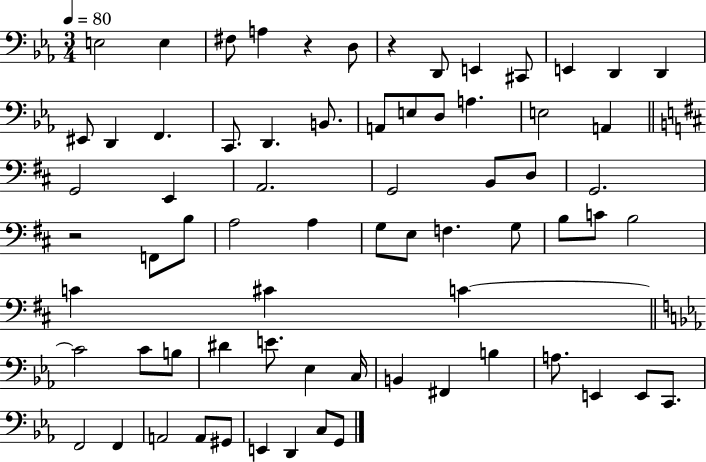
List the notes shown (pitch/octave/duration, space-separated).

E3/h E3/q F#3/e A3/q R/q D3/e R/q D2/e E2/q C#2/e E2/q D2/q D2/q E#2/e D2/q F2/q. C2/e. D2/q. B2/e. A2/e E3/e D3/e A3/q. E3/h A2/q G2/h E2/q A2/h. G2/h B2/e D3/e G2/h. R/h F2/e B3/e A3/h A3/q G3/e E3/e F3/q. G3/e B3/e C4/e B3/h C4/q C#4/q C4/q C4/h C4/e B3/e D#4/q E4/e. Eb3/q C3/s B2/q F#2/q B3/q A3/e. E2/q E2/e C2/e. F2/h F2/q A2/h A2/e G#2/e E2/q D2/q C3/e G2/e